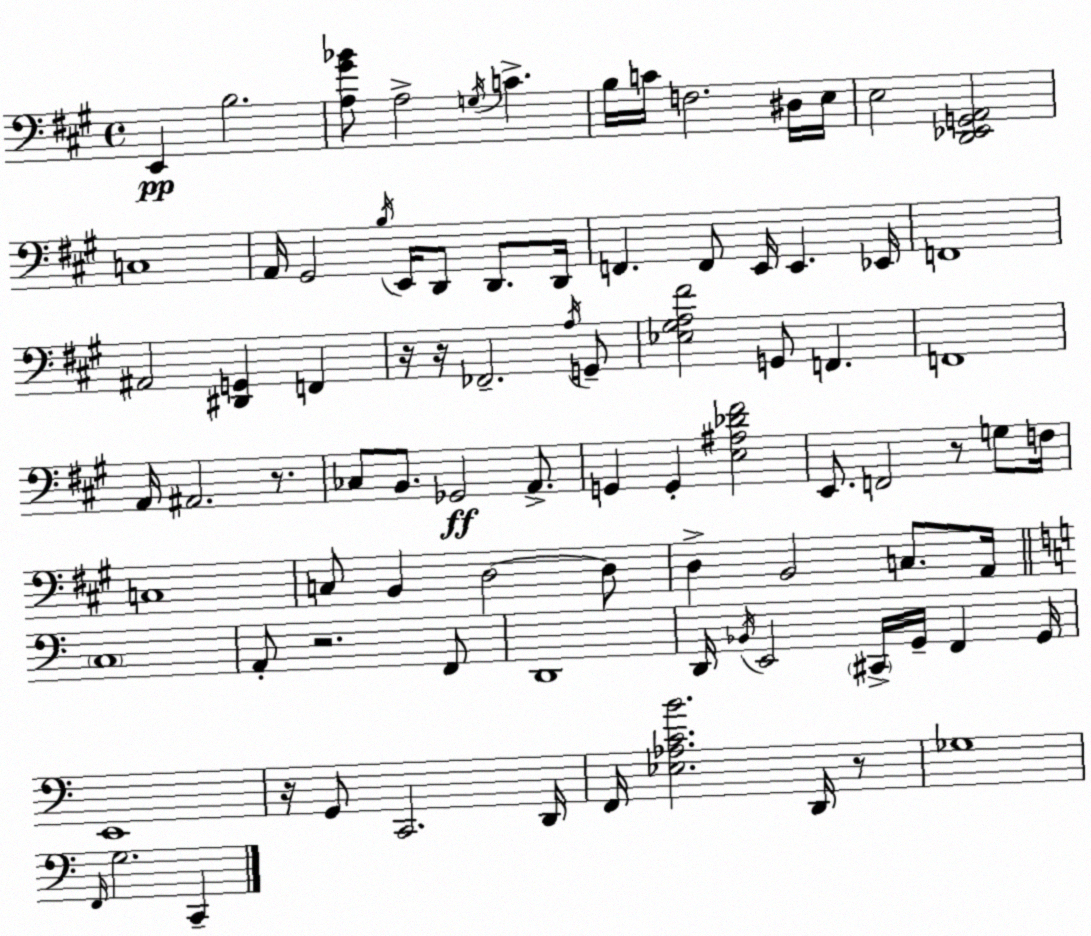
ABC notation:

X:1
T:
M:C
L:1/8
K:A clef=bass
!pp!E,,2 B,6 | [A,G_B] !accent!A,4 {/=G,/2} !accent!=C3 | B,/2 =C/2 =F,6 ^D,/2 E,/2 | E,4 [D,,_E,,=G,,A,,]4 |
=C,8 | A,,/2 G,,4 {/B,/2} E,,/2 D,, D,,3/2 D,,/2 | =F,,3 =F,, E,,/2 E,,3 _E,,/2 | =F,,8 |
^A,,4 [^D,,=G,,]2 =F,,2 | z/2 z/2 !tenuto!_F,,6 {/A,/2} !tenuto!=G,, | [_E,G,A,F]4 =G,, =F,,3 | =F,,8 |
A,,/2 ^A,,6 z3/2 | _C, B,,3/2 !ff!_G,,4 !accent!A,,3/2 | =G,,2 .=G,,2 [E,^A,_DF]4 | E,,3/2 =F,,4 z =G, =F,/2 |
=C,8 | =C, B,,2 D,4- D, | !accent!D,2 B,,4 =C,3/2 A,,/2 ||
K:C clef=bass
C,8 | .A,, z6 F,, | D,,8 | D,,/2 {/_B,,/2} E,,4 !accent!^C,,/2 !tenuto!G,,/2 F,,2 G,,/2 |
E,,8 | z/2 G,, C,,6 D,,/2 | F,,/2 [_E,_A,CB]6 D,,/2 z | _G,8 |
{F,,/2} G,6 !tenuto!C,,2 |]